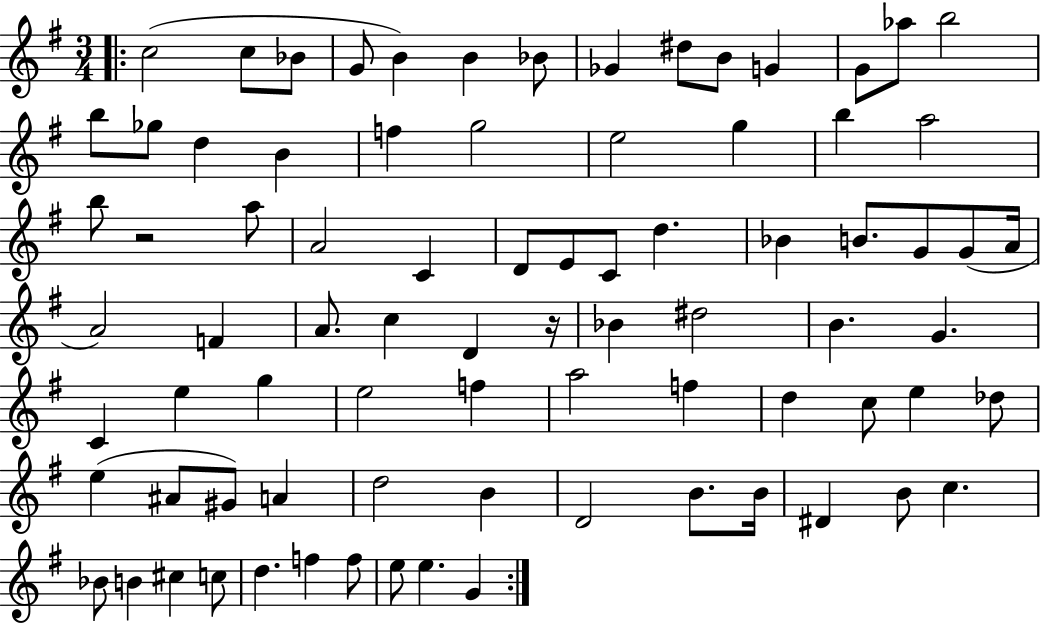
C5/h C5/e Bb4/e G4/e B4/q B4/q Bb4/e Gb4/q D#5/e B4/e G4/q G4/e Ab5/e B5/h B5/e Gb5/e D5/q B4/q F5/q G5/h E5/h G5/q B5/q A5/h B5/e R/h A5/e A4/h C4/q D4/e E4/e C4/e D5/q. Bb4/q B4/e. G4/e G4/e A4/s A4/h F4/q A4/e. C5/q D4/q R/s Bb4/q D#5/h B4/q. G4/q. C4/q E5/q G5/q E5/h F5/q A5/h F5/q D5/q C5/e E5/q Db5/e E5/q A#4/e G#4/e A4/q D5/h B4/q D4/h B4/e. B4/s D#4/q B4/e C5/q. Bb4/e B4/q C#5/q C5/e D5/q. F5/q F5/e E5/e E5/q. G4/q